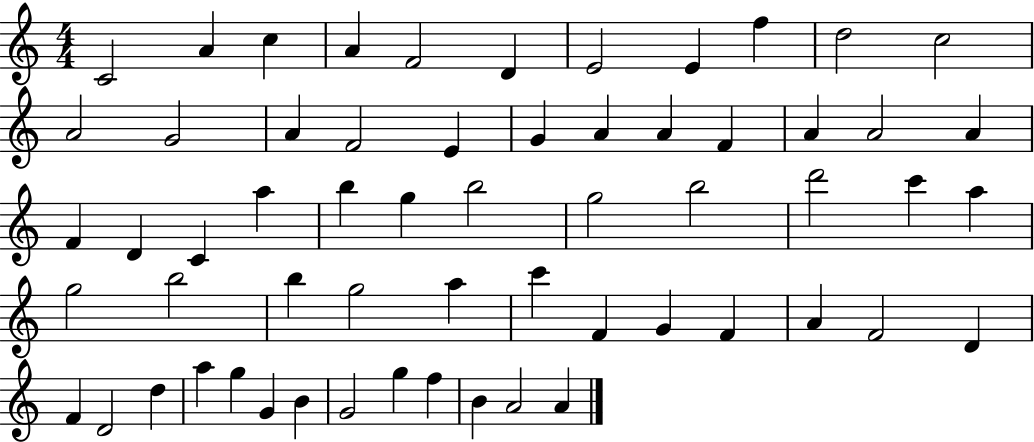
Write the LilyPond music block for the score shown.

{
  \clef treble
  \numericTimeSignature
  \time 4/4
  \key c \major
  c'2 a'4 c''4 | a'4 f'2 d'4 | e'2 e'4 f''4 | d''2 c''2 | \break a'2 g'2 | a'4 f'2 e'4 | g'4 a'4 a'4 f'4 | a'4 a'2 a'4 | \break f'4 d'4 c'4 a''4 | b''4 g''4 b''2 | g''2 b''2 | d'''2 c'''4 a''4 | \break g''2 b''2 | b''4 g''2 a''4 | c'''4 f'4 g'4 f'4 | a'4 f'2 d'4 | \break f'4 d'2 d''4 | a''4 g''4 g'4 b'4 | g'2 g''4 f''4 | b'4 a'2 a'4 | \break \bar "|."
}